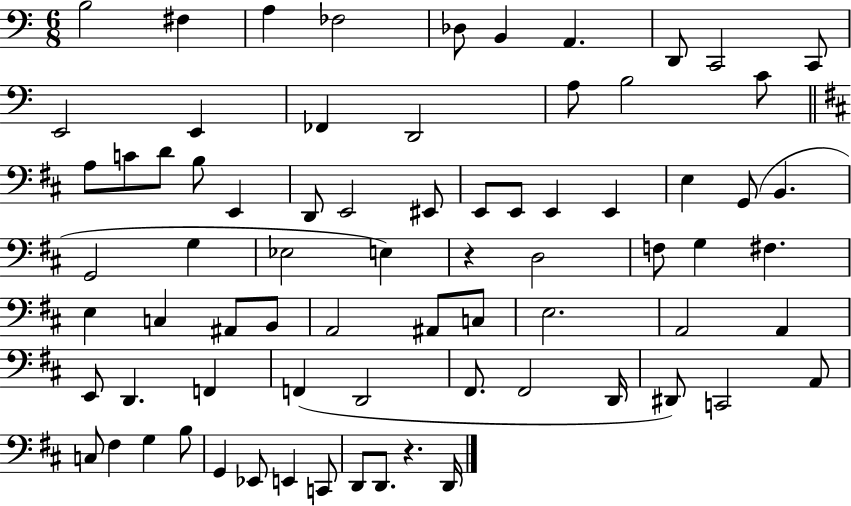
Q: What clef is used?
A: bass